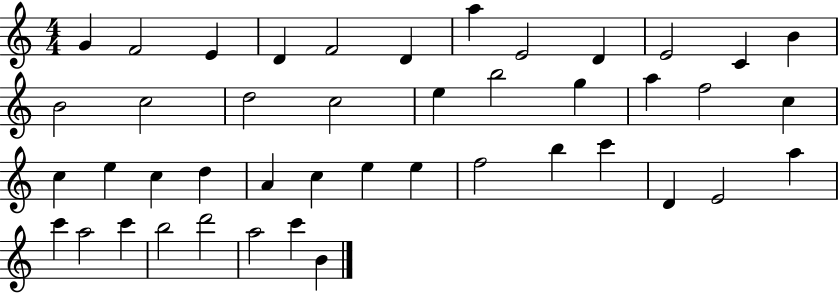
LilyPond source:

{
  \clef treble
  \numericTimeSignature
  \time 4/4
  \key c \major
  g'4 f'2 e'4 | d'4 f'2 d'4 | a''4 e'2 d'4 | e'2 c'4 b'4 | \break b'2 c''2 | d''2 c''2 | e''4 b''2 g''4 | a''4 f''2 c''4 | \break c''4 e''4 c''4 d''4 | a'4 c''4 e''4 e''4 | f''2 b''4 c'''4 | d'4 e'2 a''4 | \break c'''4 a''2 c'''4 | b''2 d'''2 | a''2 c'''4 b'4 | \bar "|."
}